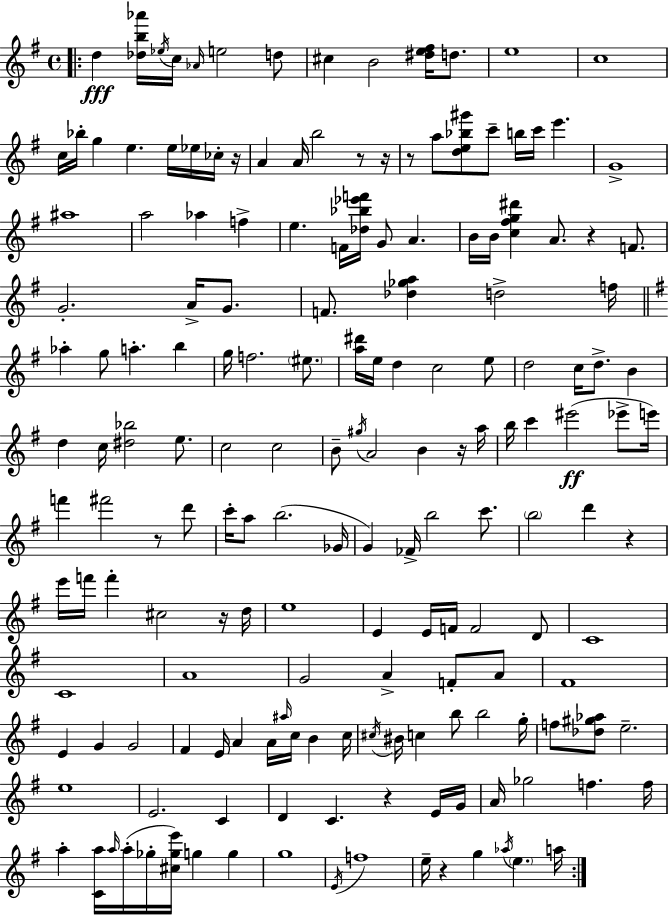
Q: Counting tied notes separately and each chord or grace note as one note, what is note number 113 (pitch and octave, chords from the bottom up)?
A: F4